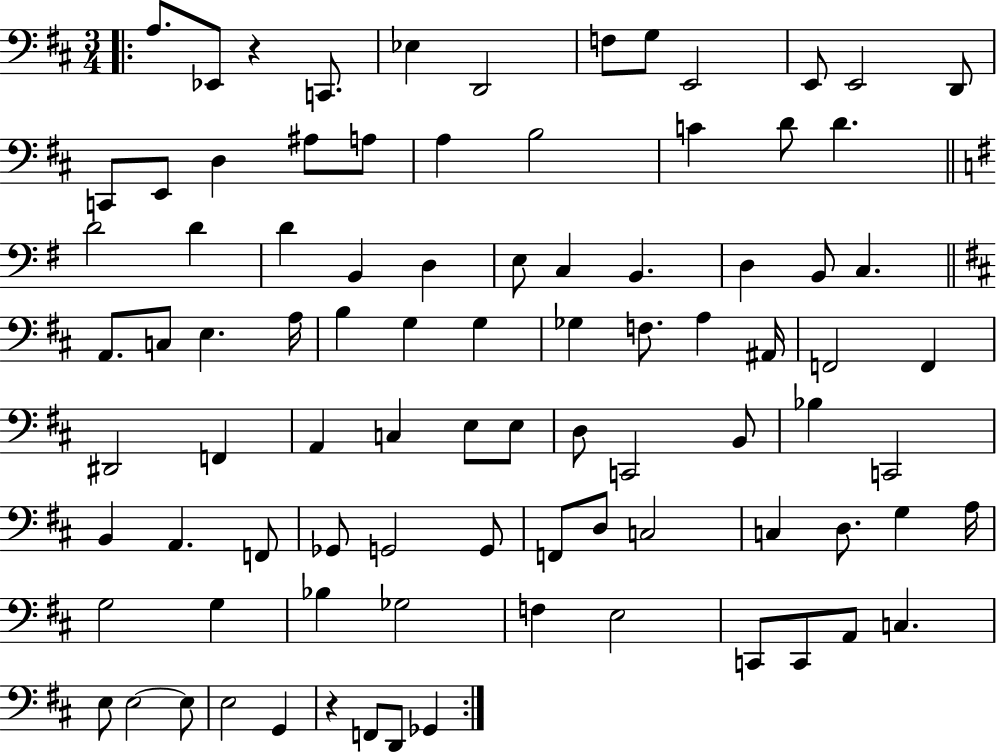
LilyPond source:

{
  \clef bass
  \numericTimeSignature
  \time 3/4
  \key d \major
  \repeat volta 2 { \bar ".|:" a8. ees,8 r4 c,8. | ees4 d,2 | f8 g8 e,2 | e,8 e,2 d,8 | \break c,8 e,8 d4 ais8 a8 | a4 b2 | c'4 d'8 d'4. | \bar "||" \break \key e \minor d'2 d'4 | d'4 b,4 d4 | e8 c4 b,4. | d4 b,8 c4. | \break \bar "||" \break \key d \major a,8. c8 e4. a16 | b4 g4 g4 | ges4 f8. a4 ais,16 | f,2 f,4 | \break dis,2 f,4 | a,4 c4 e8 e8 | d8 c,2 b,8 | bes4 c,2 | \break b,4 a,4. f,8 | ges,8 g,2 g,8 | f,8 d8 c2 | c4 d8. g4 a16 | \break g2 g4 | bes4 ges2 | f4 e2 | c,8 c,8 a,8 c4. | \break e8 e2~ e8 | e2 g,4 | r4 f,8 d,8 ges,4 | }
}